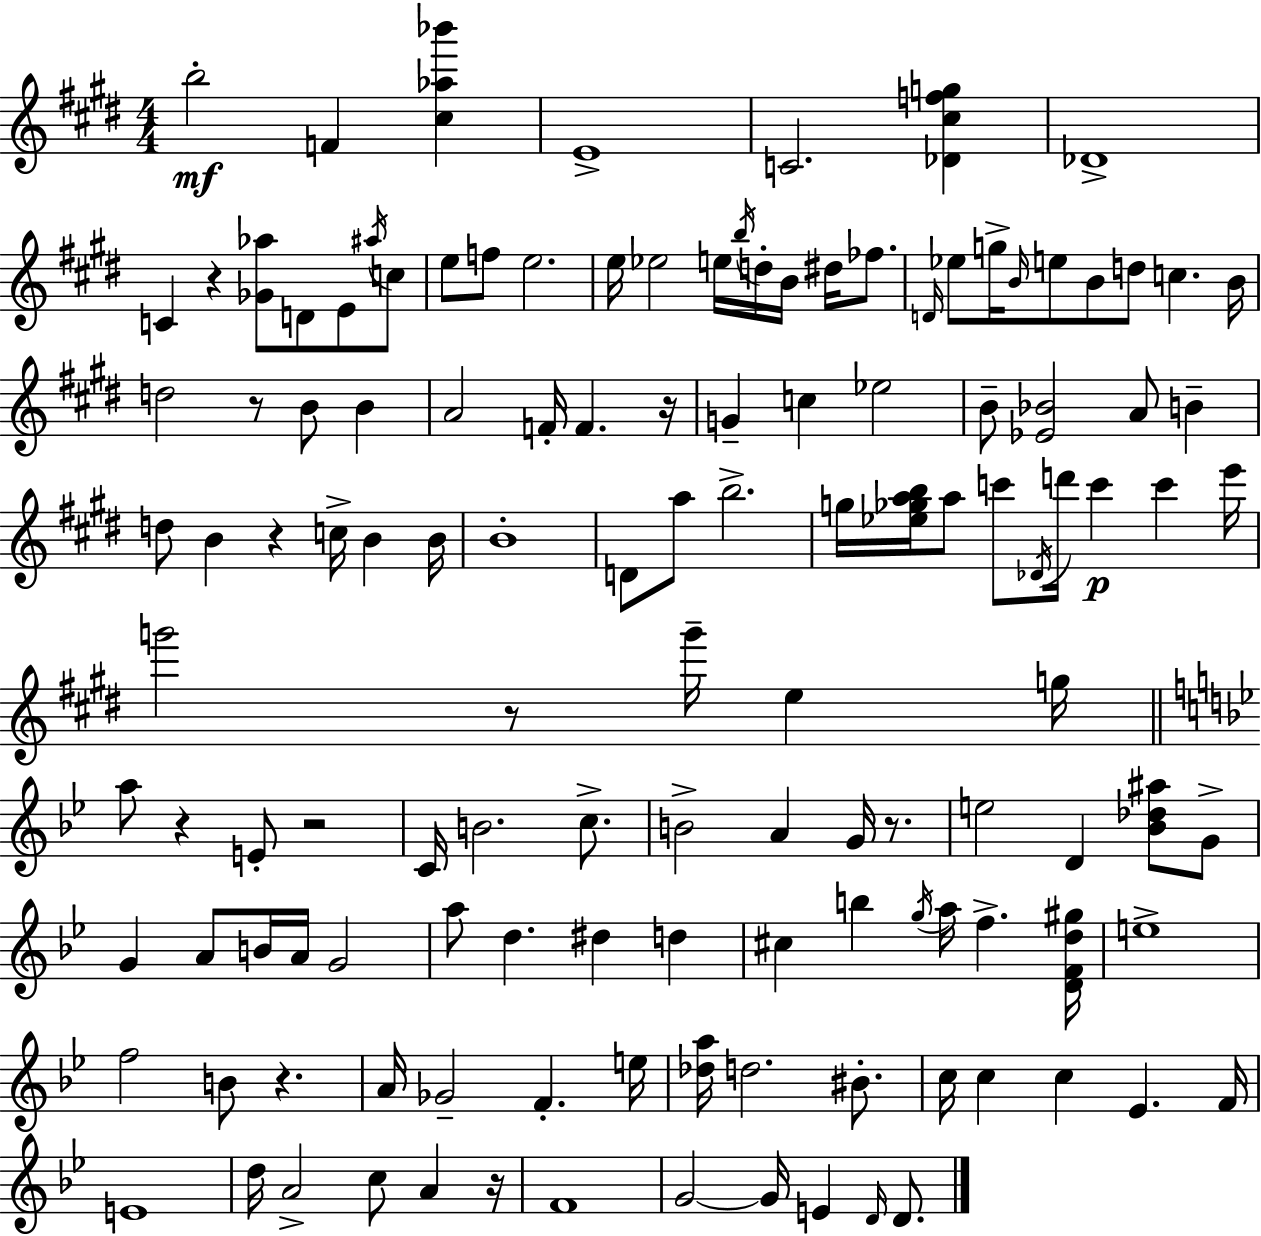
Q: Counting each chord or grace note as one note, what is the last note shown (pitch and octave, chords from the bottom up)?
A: D4